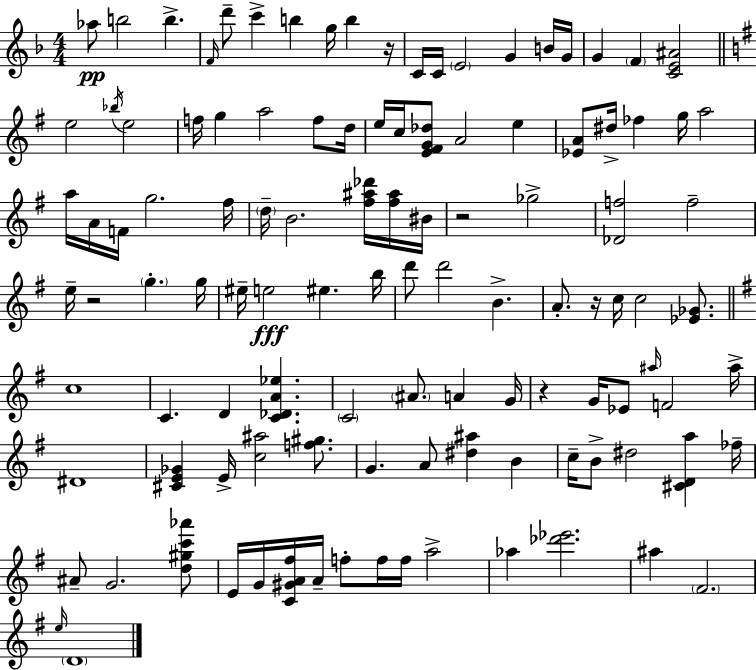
Ab5/e B5/h B5/q. {F4/s} D6/e C6/q B5/q G5/s B5/q R/s C4/s C4/s E4/h G4/q B4/s G4/s G4/q F4/q [C4,E4,A#4]/h E5/h {Bb5/s} E5/h F5/s G5/q A5/h F5/e D5/s E5/s C5/s [E4,F#4,G4,Db5]/e A4/h E5/q [Eb4,A4]/e D#5/s Fb5/q G5/s A5/h A5/s A4/s F4/s G5/h. F#5/s D5/s B4/h. [F#5,A#5,Db6]/s [F#5,A#5]/s B#4/s R/h Gb5/h [Db4,F5]/h F5/h E5/s R/h G5/q. G5/s E#5/s E5/h E#5/q. B5/s D6/e D6/h B4/q. A4/e. R/s C5/s C5/h [Eb4,Gb4]/e. C5/w C4/q. D4/q [C4,Db4,A4,Eb5]/q. C4/h A#4/e. A4/q G4/s R/q G4/s Eb4/e {A#5/s} F4/h A#5/s D#4/w [C#4,E4,Gb4]/q E4/s [C5,A#5]/h [F5,G#5]/e. G4/q. A4/e [D#5,A#5]/q B4/q C5/s B4/e D#5/h [C#4,D4,A5]/q Fb5/s A#4/e G4/h. [D5,G#5,C6,Ab6]/e E4/s G4/s [C4,G#4,A4,F#5]/s A4/s F5/e F5/s F5/s A5/h Ab5/q [Db6,Eb6]/h. A#5/q F#4/h. {E5/s} D4/w